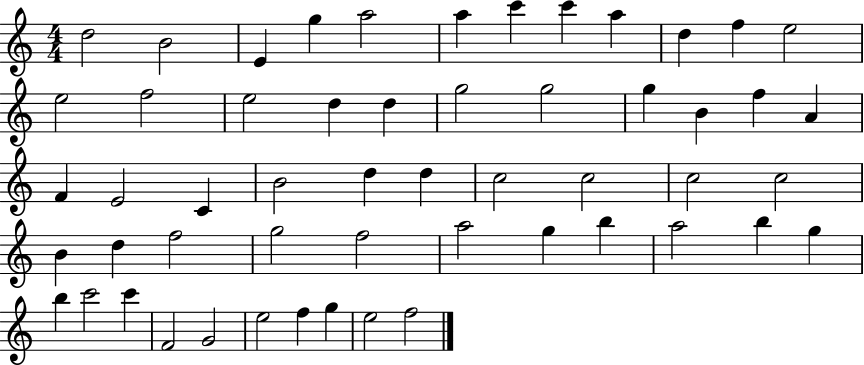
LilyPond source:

{
  \clef treble
  \numericTimeSignature
  \time 4/4
  \key c \major
  d''2 b'2 | e'4 g''4 a''2 | a''4 c'''4 c'''4 a''4 | d''4 f''4 e''2 | \break e''2 f''2 | e''2 d''4 d''4 | g''2 g''2 | g''4 b'4 f''4 a'4 | \break f'4 e'2 c'4 | b'2 d''4 d''4 | c''2 c''2 | c''2 c''2 | \break b'4 d''4 f''2 | g''2 f''2 | a''2 g''4 b''4 | a''2 b''4 g''4 | \break b''4 c'''2 c'''4 | f'2 g'2 | e''2 f''4 g''4 | e''2 f''2 | \break \bar "|."
}